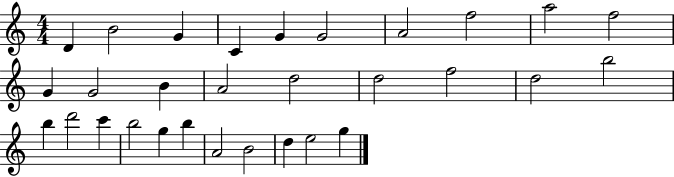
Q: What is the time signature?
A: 4/4